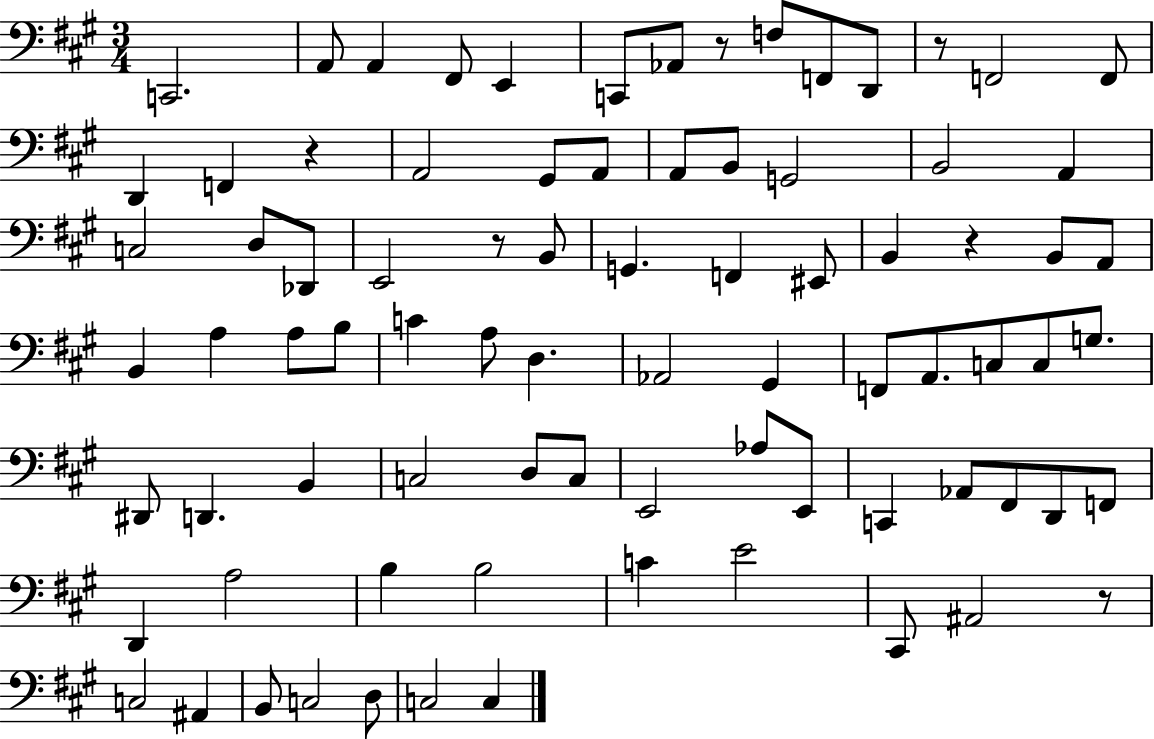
{
  \clef bass
  \numericTimeSignature
  \time 3/4
  \key a \major
  c,2. | a,8 a,4 fis,8 e,4 | c,8 aes,8 r8 f8 f,8 d,8 | r8 f,2 f,8 | \break d,4 f,4 r4 | a,2 gis,8 a,8 | a,8 b,8 g,2 | b,2 a,4 | \break c2 d8 des,8 | e,2 r8 b,8 | g,4. f,4 eis,8 | b,4 r4 b,8 a,8 | \break b,4 a4 a8 b8 | c'4 a8 d4. | aes,2 gis,4 | f,8 a,8. c8 c8 g8. | \break dis,8 d,4. b,4 | c2 d8 c8 | e,2 aes8 e,8 | c,4 aes,8 fis,8 d,8 f,8 | \break d,4 a2 | b4 b2 | c'4 e'2 | cis,8 ais,2 r8 | \break c2 ais,4 | b,8 c2 d8 | c2 c4 | \bar "|."
}